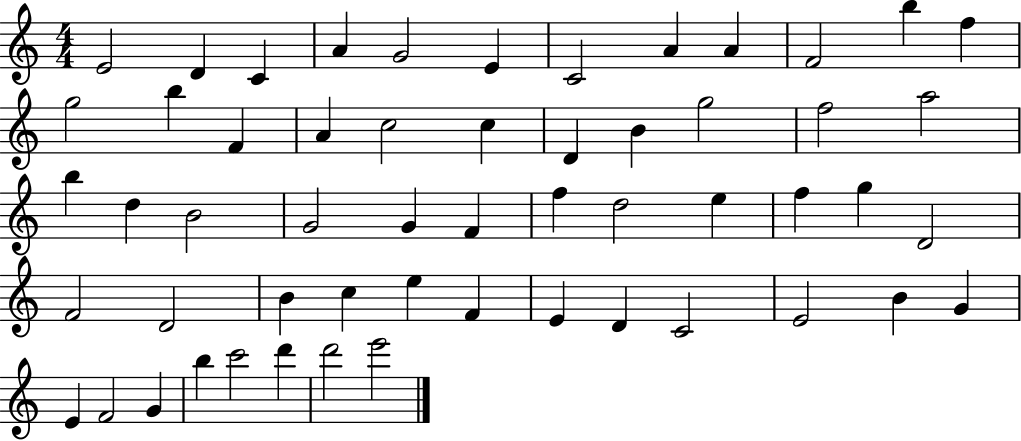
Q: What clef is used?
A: treble